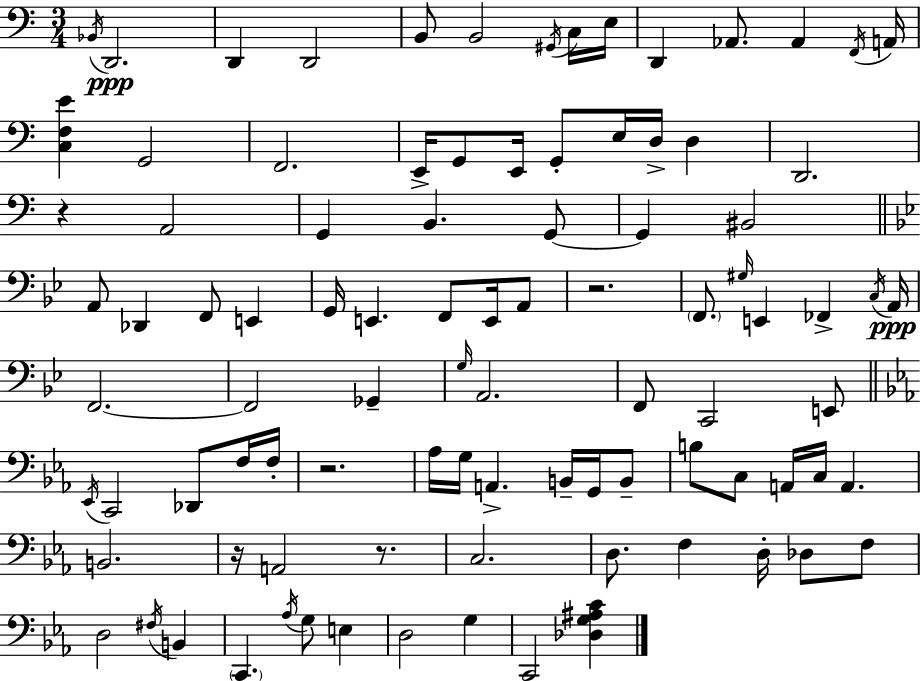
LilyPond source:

{
  \clef bass
  \numericTimeSignature
  \time 3/4
  \key c \major
  \acciaccatura { bes,16 }\ppp d,2. | d,4 d,2 | b,8 b,2 \acciaccatura { gis,16 } c16 e16 | d,4 aes,8. aes,4 \acciaccatura { f,16 } a,16 | \break <c f e'>4 g,2 | f,2. | e,16-> g,8 e,16 g,8-. e16 d16-> d4 | d,2. | \break r4 a,2 | g,4 b,4. g,8~ | g,4 bis,2 | \bar "||" \break \key bes \major a,8 des,4 f,8 e,4 | g,16 e,4. f,8 e,16 a,8 | r2. | \parenthesize f,8. \grace { gis16 } e,4 fes,4-> \acciaccatura { c16 } a,16\ppp | \break f,2.~ | f,2 ges,4-- | \grace { g16 } a,2. | f,8 c,2 e,8 | \break \bar "||" \break \key ees \major \acciaccatura { ees,16 } c,2 des,8 f16 f16-. | r2. | aes16 g16 a,4.-> b,16-- g,16 b,8-- | b8 c8 a,16 c16 a,4. | \break b,2. | r16 a,2 r8. | c2. | d8. f4 d16-. des8 f8 | \break d2 \acciaccatura { fis16 } b,4 | \parenthesize c,4. \acciaccatura { aes16 } g8 e4 | d2 g4 | c,2 <des g ais c'>4 | \break \bar "|."
}